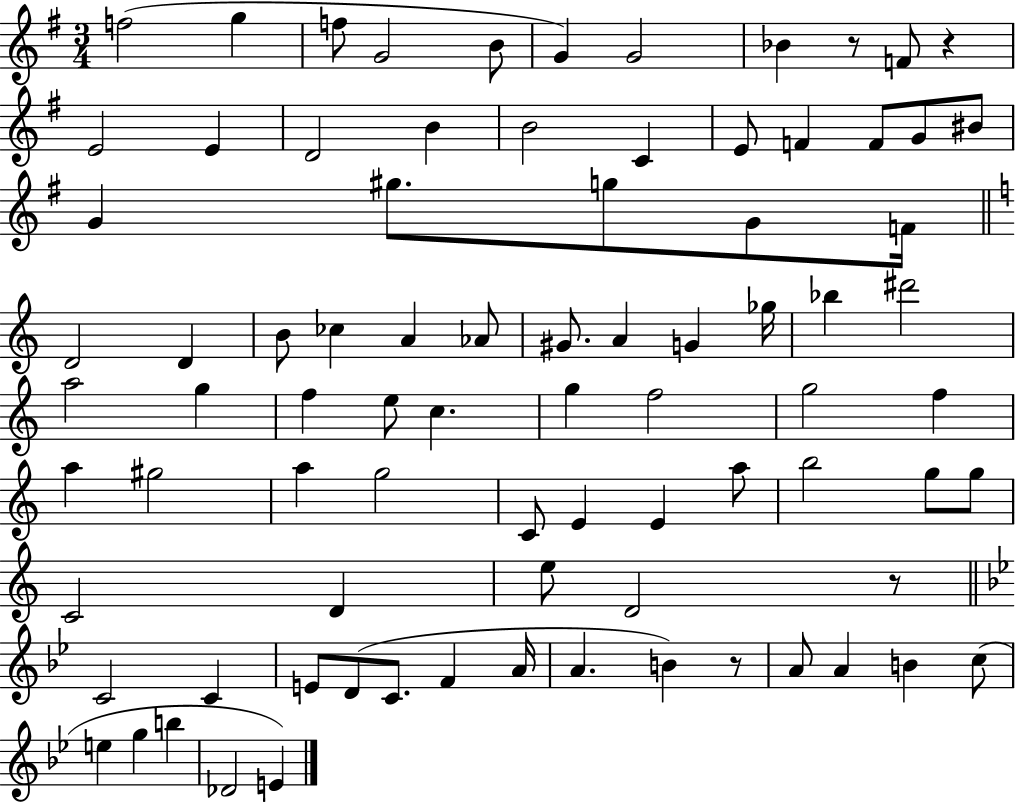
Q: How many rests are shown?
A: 4